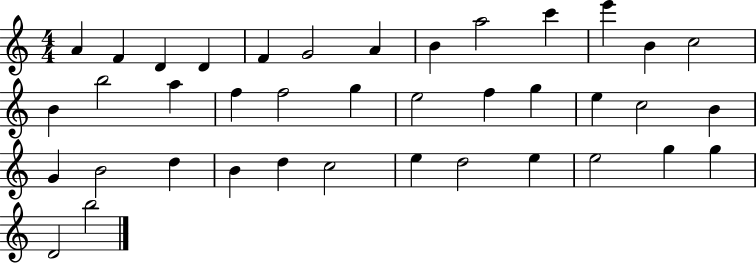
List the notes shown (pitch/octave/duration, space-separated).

A4/q F4/q D4/q D4/q F4/q G4/h A4/q B4/q A5/h C6/q E6/q B4/q C5/h B4/q B5/h A5/q F5/q F5/h G5/q E5/h F5/q G5/q E5/q C5/h B4/q G4/q B4/h D5/q B4/q D5/q C5/h E5/q D5/h E5/q E5/h G5/q G5/q D4/h B5/h